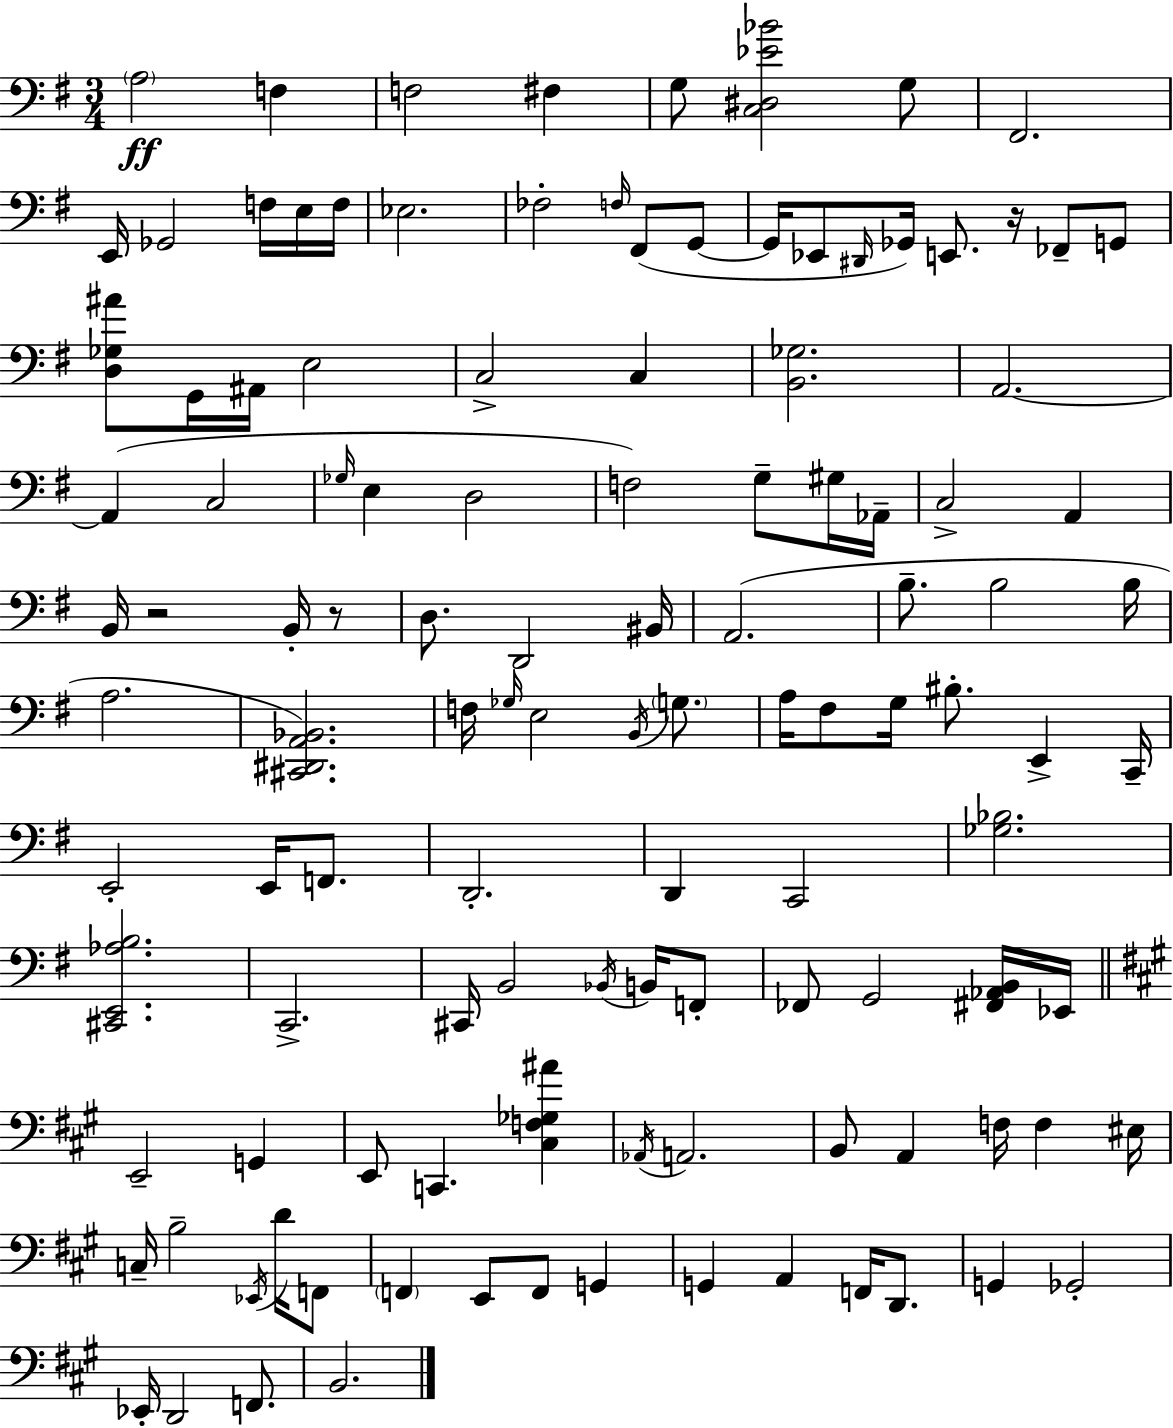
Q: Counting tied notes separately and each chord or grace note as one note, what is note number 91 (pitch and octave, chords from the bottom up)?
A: A2